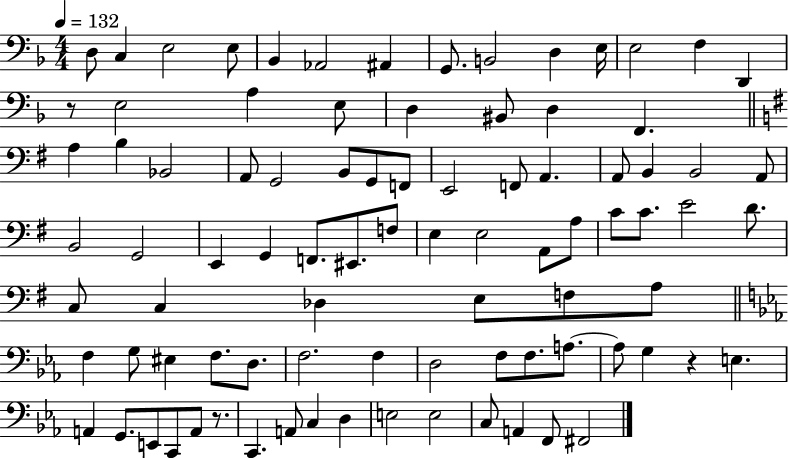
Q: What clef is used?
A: bass